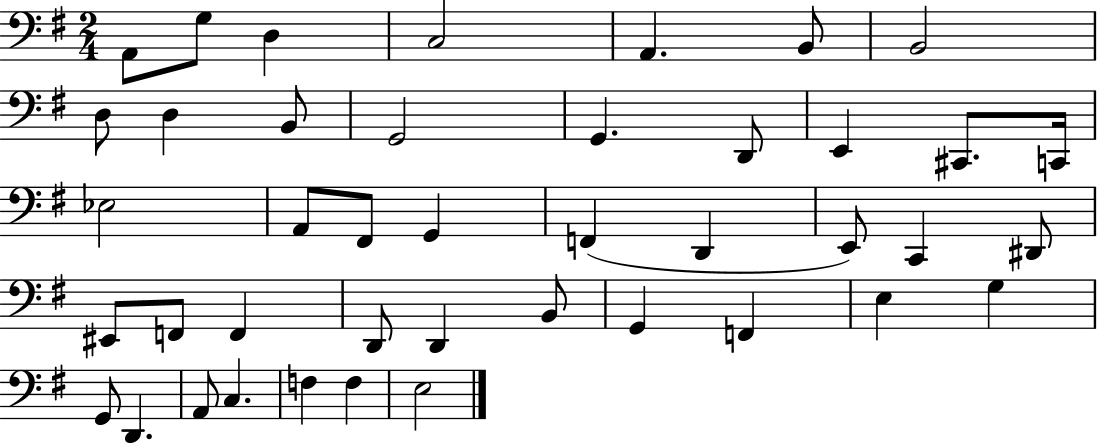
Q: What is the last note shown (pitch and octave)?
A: E3